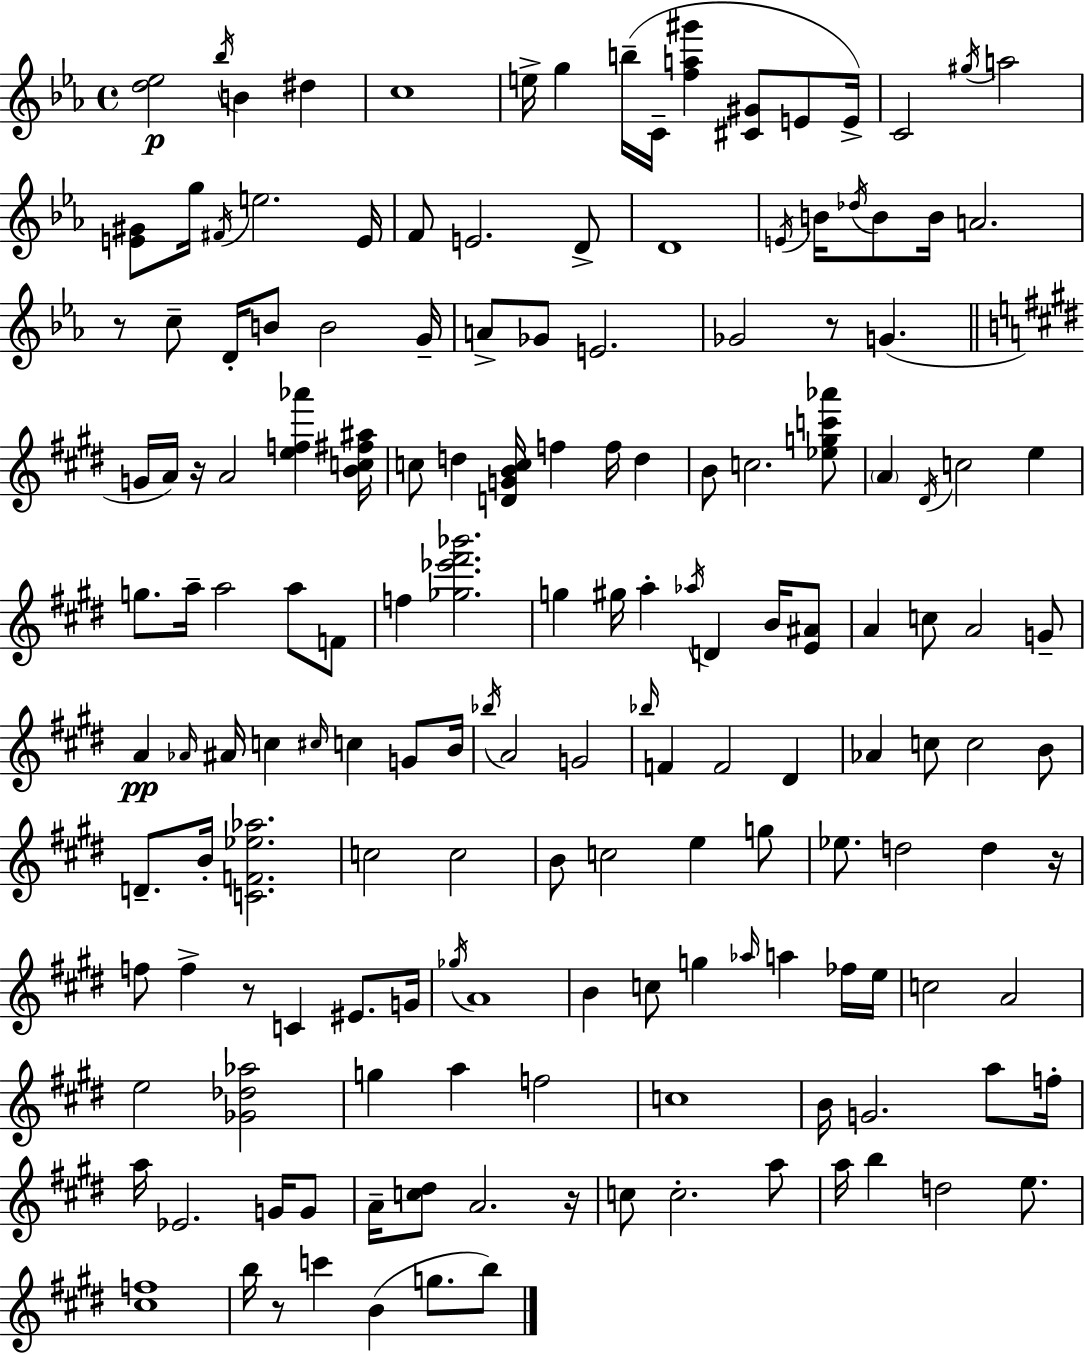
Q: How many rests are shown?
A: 7